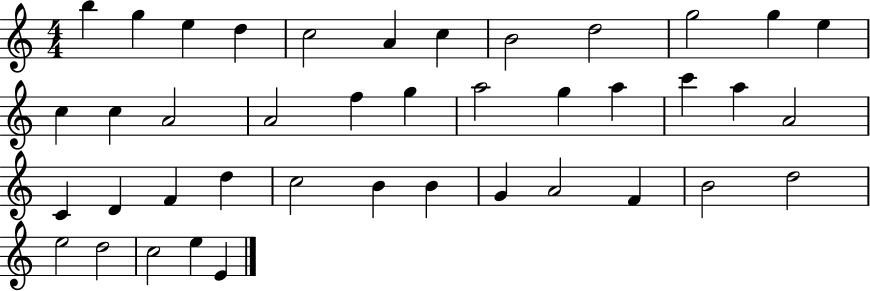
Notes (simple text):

B5/q G5/q E5/q D5/q C5/h A4/q C5/q B4/h D5/h G5/h G5/q E5/q C5/q C5/q A4/h A4/h F5/q G5/q A5/h G5/q A5/q C6/q A5/q A4/h C4/q D4/q F4/q D5/q C5/h B4/q B4/q G4/q A4/h F4/q B4/h D5/h E5/h D5/h C5/h E5/q E4/q